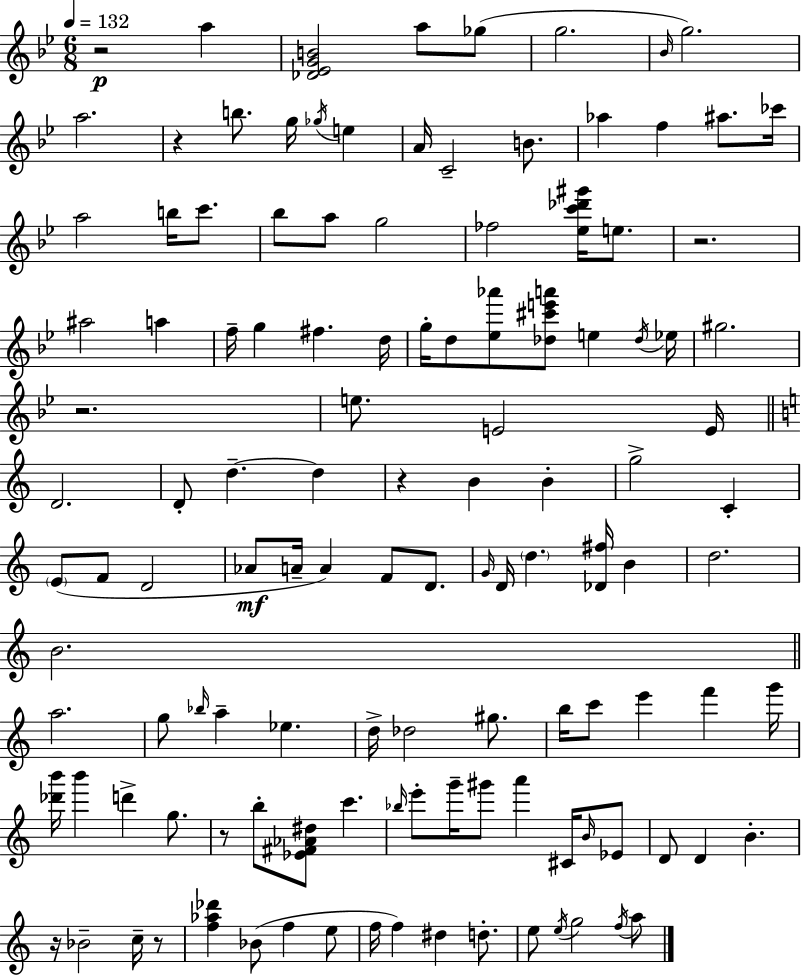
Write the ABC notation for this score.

X:1
T:
M:6/8
L:1/8
Q:1/4=132
K:Gm
!p!z4 a2 | [_DEG=B]4 a (_g | g6 | {B/2} g6) |
a6 | z2 =b3/2 g/2 {/_g/2} =e2 | A/2 !tenuto!C4 =B3/2 | _a2 f2 ^a3/2 _c'/2 |
a4 =b/2 c'3/2 | b a g4 | _f4 [ec'_d'^g']/2 =e3/2 | z6 |
^a4 =a2 | !tenuto!f/2 g2 ^f3 d/2 | .g/2 d [e_a'] [_d^c'=e'=a'] =e2 {/_d/2} _e/2 | ^g6 |
z6 | =e3/2 =E4 =E/2 ||
K:C
D6 | .D !tenuto!d3- d2 | z2 B2 .B2 | !accent!g4 .C2 |
(E F D4 | !mf!_A !tenuto!=A/2 =A2) F D3/2 | {G/2} D/2 d3 [_D^f]/2 B2 | d6 |
B6 ||
K:Am
a6 | g {_b/2} !tenuto!a2 _e3 | !accent!d/2 _d4 ^g3/2 | b/2 c' e'2 f'2 g'/2 |
[_d'b']/2 b'2 !accent!=d'2 g3/2 | z .b [_E^F_A^d] c'3 | {_b/2} .e' !tenuto!g'/2 ^g' a'2 ^C/2 {=B/2} _E | D D2 .B3 |
z/2 !tenuto!_B4 !tenuto!c/2 z | [f_a_d']2 (_B f2 e | f/2 f2) ^d2 .=d3/2 | e {/e/2} g4 {/f/2} a |]